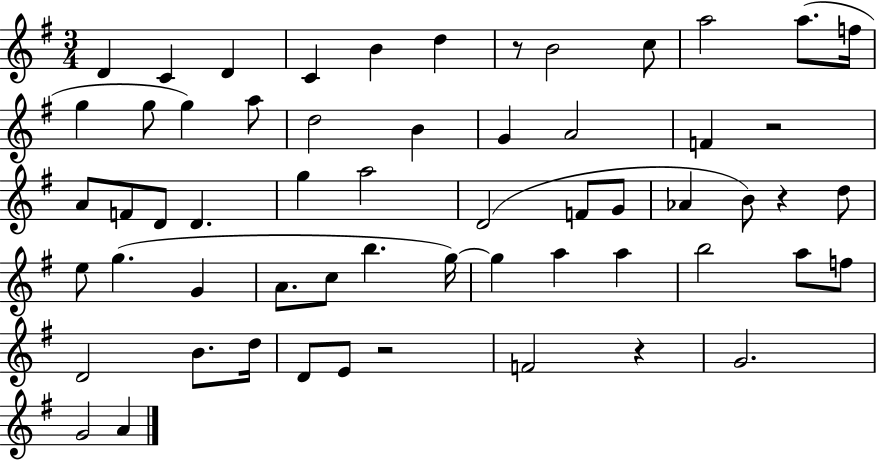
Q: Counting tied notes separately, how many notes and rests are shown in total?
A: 59